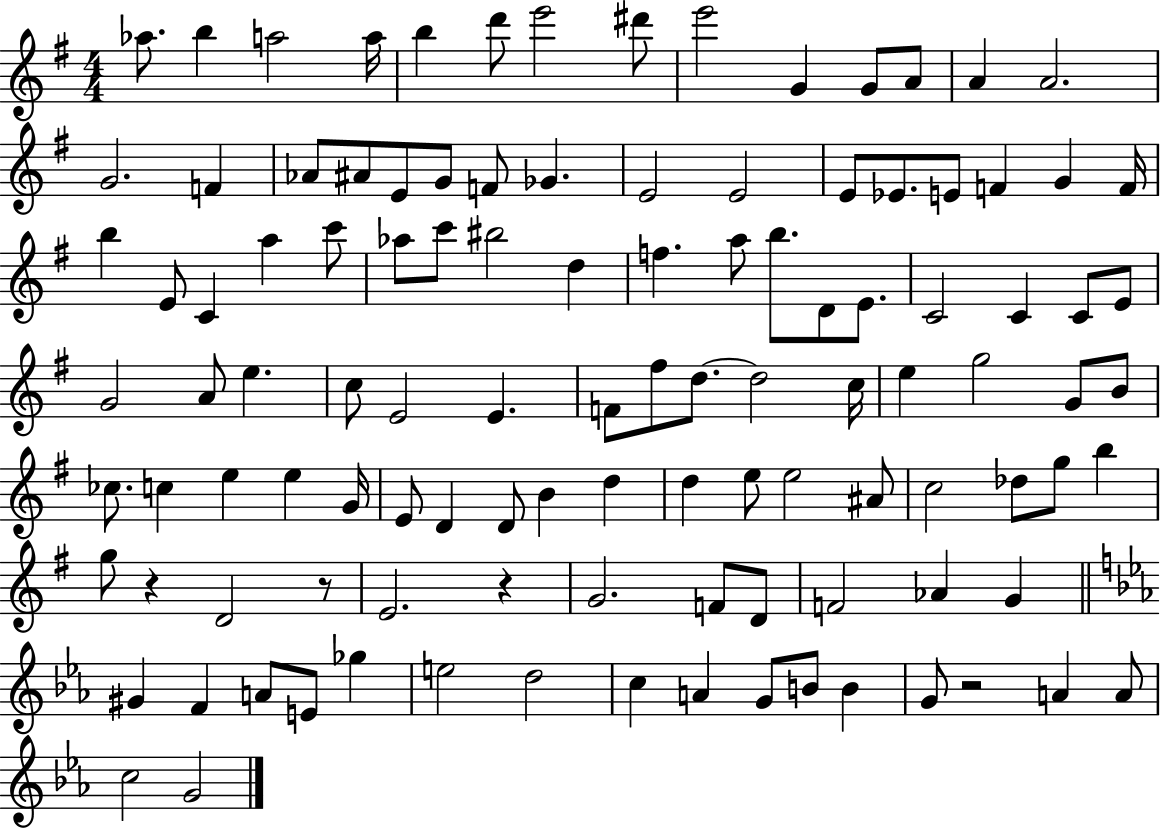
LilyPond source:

{
  \clef treble
  \numericTimeSignature
  \time 4/4
  \key g \major
  aes''8. b''4 a''2 a''16 | b''4 d'''8 e'''2 dis'''8 | e'''2 g'4 g'8 a'8 | a'4 a'2. | \break g'2. f'4 | aes'8 ais'8 e'8 g'8 f'8 ges'4. | e'2 e'2 | e'8 ees'8. e'8 f'4 g'4 f'16 | \break b''4 e'8 c'4 a''4 c'''8 | aes''8 c'''8 bis''2 d''4 | f''4. a''8 b''8. d'8 e'8. | c'2 c'4 c'8 e'8 | \break g'2 a'8 e''4. | c''8 e'2 e'4. | f'8 fis''8 d''8.~ d''2 c''16 | e''4 g''2 g'8 b'8 | \break ces''8. c''4 e''4 e''4 g'16 | e'8 d'4 d'8 b'4 d''4 | d''4 e''8 e''2 ais'8 | c''2 des''8 g''8 b''4 | \break g''8 r4 d'2 r8 | e'2. r4 | g'2. f'8 d'8 | f'2 aes'4 g'4 | \break \bar "||" \break \key ees \major gis'4 f'4 a'8 e'8 ges''4 | e''2 d''2 | c''4 a'4 g'8 b'8 b'4 | g'8 r2 a'4 a'8 | \break c''2 g'2 | \bar "|."
}